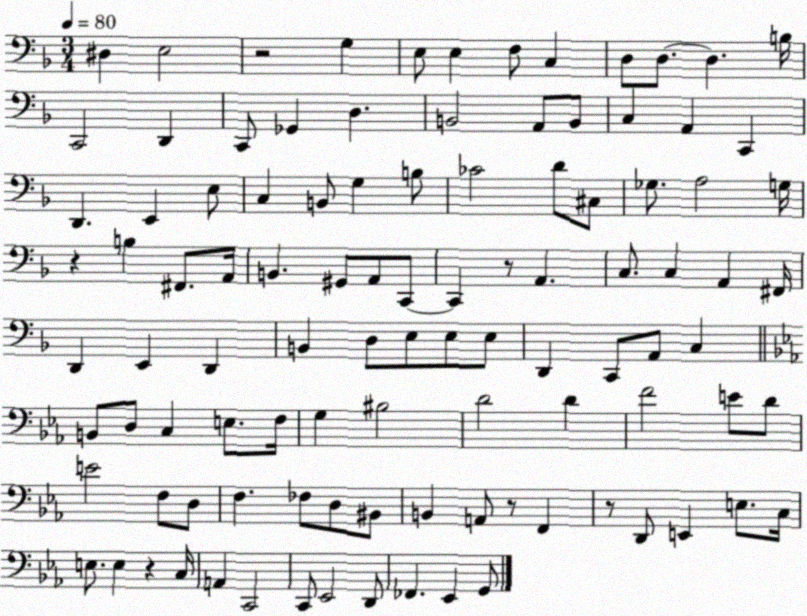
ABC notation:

X:1
T:
M:3/4
L:1/8
Q:1/4=80
K:F clef=bass
^D,2 E,4 | z4 G,2 | E, E,2 F, C,2 | D, D,3/2- D,3 =B,/2 |
C,,4 D,,2 | C,, _G,,2 D,3 | =B,,4 A,, =B,, | C,2 A,,2 C,,2 |
D,,3 E,,2 E, | C,2 =B,, G,2 =B, | _C4 D ^C, | _G,3/2 A,4 =G,/2 |
z2 =B,2 ^F,,3/2 A,,/2 | =B,,3 ^G,, A,, C,,- | C,,2 z A,,3 | C,3/2 C,2 A,,2 ^F,,/2 |
D,,2 E,,2 D,,2 | =B,,2 D, E, E, E, | D,,2 C,, A,, C,2 ||
K:Eb clef=bass
=B,, D, C,2 =E,3/2 F,/2 | G,2 ^B,4 | D4 D2 | F4 =E D |
=E4 F, D, | F,3 _F, D, ^B,, | =B,,2 =A,, z F,,2 | z D,, =E,,2 =E,3/2 C,/2 |
=E,3/2 =E,2 z2 C,/2 | =A,,2 C,,4 | C,, E,,4 D,, | _F,,3 E,,2 G,, |]